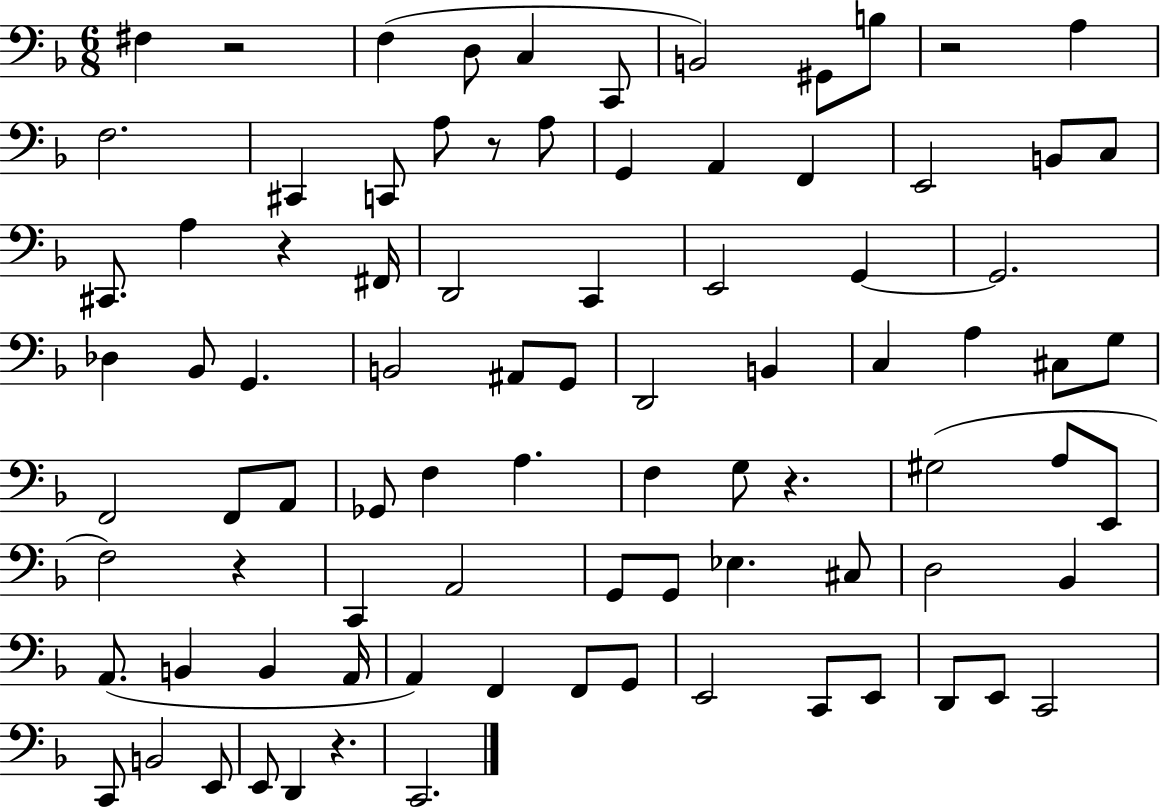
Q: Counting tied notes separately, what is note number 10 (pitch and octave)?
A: F3